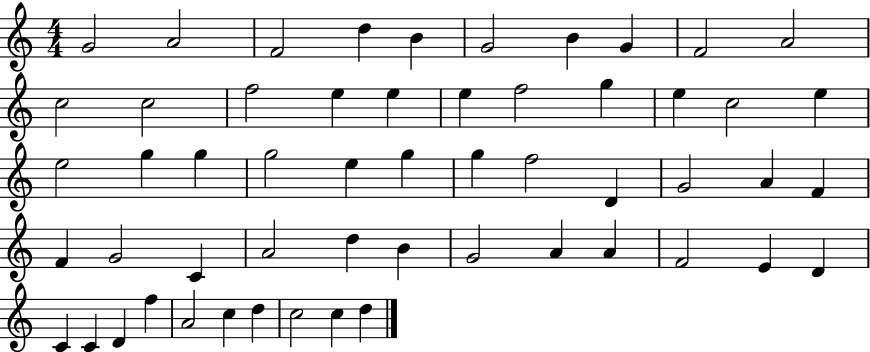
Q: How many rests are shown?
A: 0